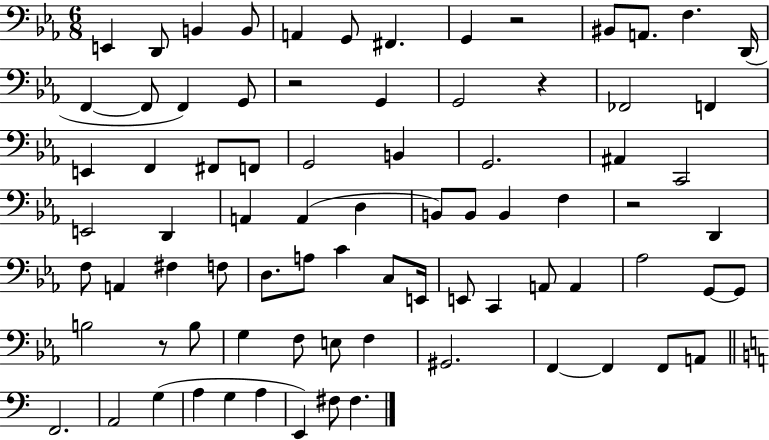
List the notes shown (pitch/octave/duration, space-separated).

E2/q D2/e B2/q B2/e A2/q G2/e F#2/q. G2/q R/h B#2/e A2/e. F3/q. D2/s F2/q F2/e F2/q G2/e R/h G2/q G2/h R/q Fb2/h F2/q E2/q F2/q F#2/e F2/e G2/h B2/q G2/h. A#2/q C2/h E2/h D2/q A2/q A2/q D3/q B2/e B2/e B2/q F3/q R/h D2/q F3/e A2/q F#3/q F3/e D3/e. A3/e C4/q C3/e E2/s E2/e C2/q A2/e A2/q Ab3/h G2/e G2/e B3/h R/e B3/e G3/q F3/e E3/e F3/q G#2/h. F2/q F2/q F2/e A2/e F2/h. A2/h G3/q A3/q G3/q A3/q E2/q F#3/e F#3/q.